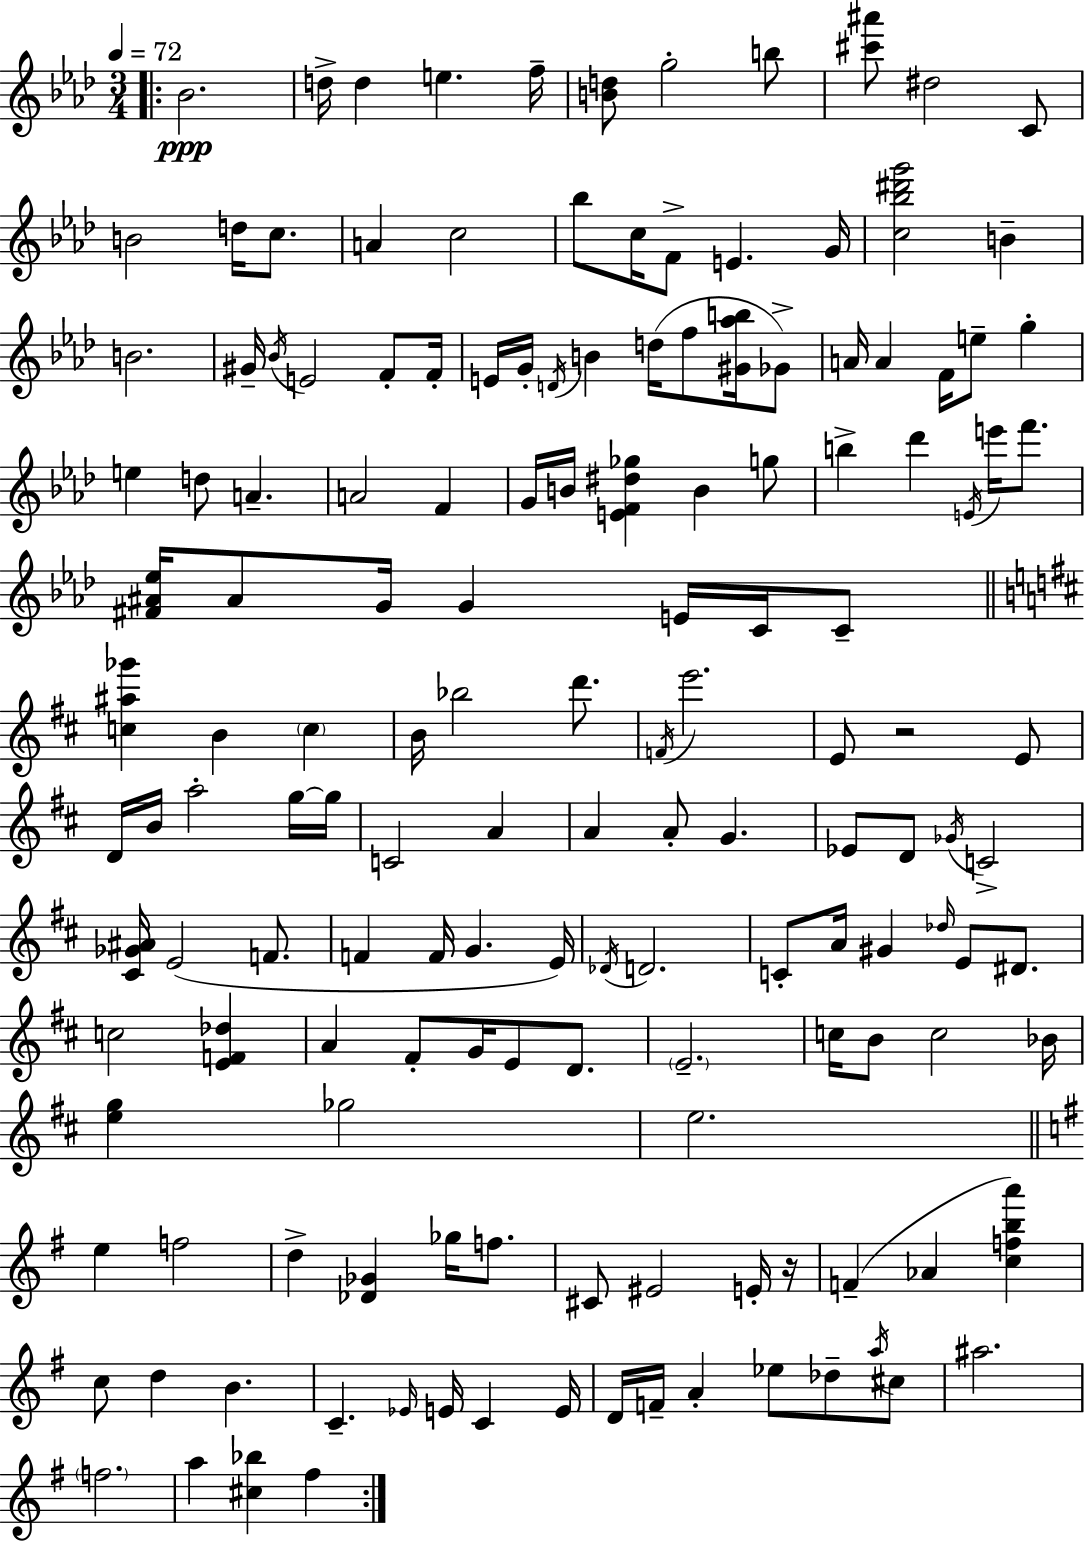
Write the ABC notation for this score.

X:1
T:
M:3/4
L:1/8
Q:1/4=72
K:Ab
|: !ppp!B6 | !accent!=d/2 =d2 =e3 !tenuto!f/2 | [=B=d] .g4 =b | [^c'^a'] ^d4 =C |
=B4 =d/2 c3/2 | =A2 c4 | b c/2 !accent!F =E3 G/2 | [cb^d'g']4 !tenuto!=B2 |
=B6 | !tenuto!^G/2 {/B/2} =E4 .F .F/2 | =E/2 .G/2 {/=D/2} =B2 (=d/2 f [^Ga=b]/2 !accent!_G) | =A/2 =A2 F/2 !tenuto!=e .g2 |
=e2 =d !tenuto!=A3 | =A4 F2 | G/2 =B/2 [=EF^d_g]2 =B2 =g | !accent!=b2 d'2 {/=E/2} =e'/2 f'3/2 |
[^F^Ae]/2 ^A G/2 G2 =E/2 C/2 !tenuto!C ||
K:D
[=c^a_g']2 B2 =c2 | B/2 _b4 d'3/2 | {/=F/2} e'6 | E z4 E |
D/2 B/2 .a4 g/2- g/2 | =C4 A2 | A2 .A G3 | _E D {/_G/2} !accent!=C4 |
[C_G^A]/2 (E4 =F3/2 | =F2 =F/2 G3 E/2) | {/_D/2} =D6 | .=C A/2 ^G2 {_d/2} E ^D3/2 |
=c4 [E=F_d]2 | A2 .F G/2 E D3/2 | !tenuto!E6 | =c/2 B =c4 _B/2 |
[eg]2 _g4 | e6 ||
K:G
e2 =f4 | !accent!d2 [_D_G]2 _g/2 =f3/2 | ^C ^E4 .=E/2 z/2 | (!tenuto!=F2 _A2 [c=fb=a']2) |
c d2 B3 | !tenuto!C3 {_E/2} =E/2 C2 =E/2 | D/2 !tenuto!=F/2 .A2 _e !tenuto!_d {/a/2} ^c | ^a6 |
=f6 | a2 [^c_b]2 f2 :|